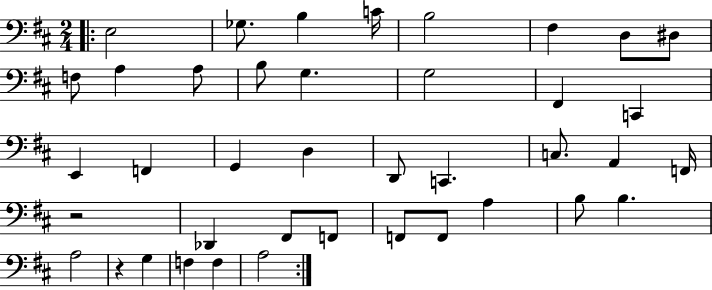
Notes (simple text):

E3/h Gb3/e. B3/q C4/s B3/h F#3/q D3/e D#3/e F3/e A3/q A3/e B3/e G3/q. G3/h F#2/q C2/q E2/q F2/q G2/q D3/q D2/e C2/q. C3/e. A2/q F2/s R/h Db2/q F#2/e F2/e F2/e F2/e A3/q B3/e B3/q. A3/h R/q G3/q F3/q F3/q A3/h